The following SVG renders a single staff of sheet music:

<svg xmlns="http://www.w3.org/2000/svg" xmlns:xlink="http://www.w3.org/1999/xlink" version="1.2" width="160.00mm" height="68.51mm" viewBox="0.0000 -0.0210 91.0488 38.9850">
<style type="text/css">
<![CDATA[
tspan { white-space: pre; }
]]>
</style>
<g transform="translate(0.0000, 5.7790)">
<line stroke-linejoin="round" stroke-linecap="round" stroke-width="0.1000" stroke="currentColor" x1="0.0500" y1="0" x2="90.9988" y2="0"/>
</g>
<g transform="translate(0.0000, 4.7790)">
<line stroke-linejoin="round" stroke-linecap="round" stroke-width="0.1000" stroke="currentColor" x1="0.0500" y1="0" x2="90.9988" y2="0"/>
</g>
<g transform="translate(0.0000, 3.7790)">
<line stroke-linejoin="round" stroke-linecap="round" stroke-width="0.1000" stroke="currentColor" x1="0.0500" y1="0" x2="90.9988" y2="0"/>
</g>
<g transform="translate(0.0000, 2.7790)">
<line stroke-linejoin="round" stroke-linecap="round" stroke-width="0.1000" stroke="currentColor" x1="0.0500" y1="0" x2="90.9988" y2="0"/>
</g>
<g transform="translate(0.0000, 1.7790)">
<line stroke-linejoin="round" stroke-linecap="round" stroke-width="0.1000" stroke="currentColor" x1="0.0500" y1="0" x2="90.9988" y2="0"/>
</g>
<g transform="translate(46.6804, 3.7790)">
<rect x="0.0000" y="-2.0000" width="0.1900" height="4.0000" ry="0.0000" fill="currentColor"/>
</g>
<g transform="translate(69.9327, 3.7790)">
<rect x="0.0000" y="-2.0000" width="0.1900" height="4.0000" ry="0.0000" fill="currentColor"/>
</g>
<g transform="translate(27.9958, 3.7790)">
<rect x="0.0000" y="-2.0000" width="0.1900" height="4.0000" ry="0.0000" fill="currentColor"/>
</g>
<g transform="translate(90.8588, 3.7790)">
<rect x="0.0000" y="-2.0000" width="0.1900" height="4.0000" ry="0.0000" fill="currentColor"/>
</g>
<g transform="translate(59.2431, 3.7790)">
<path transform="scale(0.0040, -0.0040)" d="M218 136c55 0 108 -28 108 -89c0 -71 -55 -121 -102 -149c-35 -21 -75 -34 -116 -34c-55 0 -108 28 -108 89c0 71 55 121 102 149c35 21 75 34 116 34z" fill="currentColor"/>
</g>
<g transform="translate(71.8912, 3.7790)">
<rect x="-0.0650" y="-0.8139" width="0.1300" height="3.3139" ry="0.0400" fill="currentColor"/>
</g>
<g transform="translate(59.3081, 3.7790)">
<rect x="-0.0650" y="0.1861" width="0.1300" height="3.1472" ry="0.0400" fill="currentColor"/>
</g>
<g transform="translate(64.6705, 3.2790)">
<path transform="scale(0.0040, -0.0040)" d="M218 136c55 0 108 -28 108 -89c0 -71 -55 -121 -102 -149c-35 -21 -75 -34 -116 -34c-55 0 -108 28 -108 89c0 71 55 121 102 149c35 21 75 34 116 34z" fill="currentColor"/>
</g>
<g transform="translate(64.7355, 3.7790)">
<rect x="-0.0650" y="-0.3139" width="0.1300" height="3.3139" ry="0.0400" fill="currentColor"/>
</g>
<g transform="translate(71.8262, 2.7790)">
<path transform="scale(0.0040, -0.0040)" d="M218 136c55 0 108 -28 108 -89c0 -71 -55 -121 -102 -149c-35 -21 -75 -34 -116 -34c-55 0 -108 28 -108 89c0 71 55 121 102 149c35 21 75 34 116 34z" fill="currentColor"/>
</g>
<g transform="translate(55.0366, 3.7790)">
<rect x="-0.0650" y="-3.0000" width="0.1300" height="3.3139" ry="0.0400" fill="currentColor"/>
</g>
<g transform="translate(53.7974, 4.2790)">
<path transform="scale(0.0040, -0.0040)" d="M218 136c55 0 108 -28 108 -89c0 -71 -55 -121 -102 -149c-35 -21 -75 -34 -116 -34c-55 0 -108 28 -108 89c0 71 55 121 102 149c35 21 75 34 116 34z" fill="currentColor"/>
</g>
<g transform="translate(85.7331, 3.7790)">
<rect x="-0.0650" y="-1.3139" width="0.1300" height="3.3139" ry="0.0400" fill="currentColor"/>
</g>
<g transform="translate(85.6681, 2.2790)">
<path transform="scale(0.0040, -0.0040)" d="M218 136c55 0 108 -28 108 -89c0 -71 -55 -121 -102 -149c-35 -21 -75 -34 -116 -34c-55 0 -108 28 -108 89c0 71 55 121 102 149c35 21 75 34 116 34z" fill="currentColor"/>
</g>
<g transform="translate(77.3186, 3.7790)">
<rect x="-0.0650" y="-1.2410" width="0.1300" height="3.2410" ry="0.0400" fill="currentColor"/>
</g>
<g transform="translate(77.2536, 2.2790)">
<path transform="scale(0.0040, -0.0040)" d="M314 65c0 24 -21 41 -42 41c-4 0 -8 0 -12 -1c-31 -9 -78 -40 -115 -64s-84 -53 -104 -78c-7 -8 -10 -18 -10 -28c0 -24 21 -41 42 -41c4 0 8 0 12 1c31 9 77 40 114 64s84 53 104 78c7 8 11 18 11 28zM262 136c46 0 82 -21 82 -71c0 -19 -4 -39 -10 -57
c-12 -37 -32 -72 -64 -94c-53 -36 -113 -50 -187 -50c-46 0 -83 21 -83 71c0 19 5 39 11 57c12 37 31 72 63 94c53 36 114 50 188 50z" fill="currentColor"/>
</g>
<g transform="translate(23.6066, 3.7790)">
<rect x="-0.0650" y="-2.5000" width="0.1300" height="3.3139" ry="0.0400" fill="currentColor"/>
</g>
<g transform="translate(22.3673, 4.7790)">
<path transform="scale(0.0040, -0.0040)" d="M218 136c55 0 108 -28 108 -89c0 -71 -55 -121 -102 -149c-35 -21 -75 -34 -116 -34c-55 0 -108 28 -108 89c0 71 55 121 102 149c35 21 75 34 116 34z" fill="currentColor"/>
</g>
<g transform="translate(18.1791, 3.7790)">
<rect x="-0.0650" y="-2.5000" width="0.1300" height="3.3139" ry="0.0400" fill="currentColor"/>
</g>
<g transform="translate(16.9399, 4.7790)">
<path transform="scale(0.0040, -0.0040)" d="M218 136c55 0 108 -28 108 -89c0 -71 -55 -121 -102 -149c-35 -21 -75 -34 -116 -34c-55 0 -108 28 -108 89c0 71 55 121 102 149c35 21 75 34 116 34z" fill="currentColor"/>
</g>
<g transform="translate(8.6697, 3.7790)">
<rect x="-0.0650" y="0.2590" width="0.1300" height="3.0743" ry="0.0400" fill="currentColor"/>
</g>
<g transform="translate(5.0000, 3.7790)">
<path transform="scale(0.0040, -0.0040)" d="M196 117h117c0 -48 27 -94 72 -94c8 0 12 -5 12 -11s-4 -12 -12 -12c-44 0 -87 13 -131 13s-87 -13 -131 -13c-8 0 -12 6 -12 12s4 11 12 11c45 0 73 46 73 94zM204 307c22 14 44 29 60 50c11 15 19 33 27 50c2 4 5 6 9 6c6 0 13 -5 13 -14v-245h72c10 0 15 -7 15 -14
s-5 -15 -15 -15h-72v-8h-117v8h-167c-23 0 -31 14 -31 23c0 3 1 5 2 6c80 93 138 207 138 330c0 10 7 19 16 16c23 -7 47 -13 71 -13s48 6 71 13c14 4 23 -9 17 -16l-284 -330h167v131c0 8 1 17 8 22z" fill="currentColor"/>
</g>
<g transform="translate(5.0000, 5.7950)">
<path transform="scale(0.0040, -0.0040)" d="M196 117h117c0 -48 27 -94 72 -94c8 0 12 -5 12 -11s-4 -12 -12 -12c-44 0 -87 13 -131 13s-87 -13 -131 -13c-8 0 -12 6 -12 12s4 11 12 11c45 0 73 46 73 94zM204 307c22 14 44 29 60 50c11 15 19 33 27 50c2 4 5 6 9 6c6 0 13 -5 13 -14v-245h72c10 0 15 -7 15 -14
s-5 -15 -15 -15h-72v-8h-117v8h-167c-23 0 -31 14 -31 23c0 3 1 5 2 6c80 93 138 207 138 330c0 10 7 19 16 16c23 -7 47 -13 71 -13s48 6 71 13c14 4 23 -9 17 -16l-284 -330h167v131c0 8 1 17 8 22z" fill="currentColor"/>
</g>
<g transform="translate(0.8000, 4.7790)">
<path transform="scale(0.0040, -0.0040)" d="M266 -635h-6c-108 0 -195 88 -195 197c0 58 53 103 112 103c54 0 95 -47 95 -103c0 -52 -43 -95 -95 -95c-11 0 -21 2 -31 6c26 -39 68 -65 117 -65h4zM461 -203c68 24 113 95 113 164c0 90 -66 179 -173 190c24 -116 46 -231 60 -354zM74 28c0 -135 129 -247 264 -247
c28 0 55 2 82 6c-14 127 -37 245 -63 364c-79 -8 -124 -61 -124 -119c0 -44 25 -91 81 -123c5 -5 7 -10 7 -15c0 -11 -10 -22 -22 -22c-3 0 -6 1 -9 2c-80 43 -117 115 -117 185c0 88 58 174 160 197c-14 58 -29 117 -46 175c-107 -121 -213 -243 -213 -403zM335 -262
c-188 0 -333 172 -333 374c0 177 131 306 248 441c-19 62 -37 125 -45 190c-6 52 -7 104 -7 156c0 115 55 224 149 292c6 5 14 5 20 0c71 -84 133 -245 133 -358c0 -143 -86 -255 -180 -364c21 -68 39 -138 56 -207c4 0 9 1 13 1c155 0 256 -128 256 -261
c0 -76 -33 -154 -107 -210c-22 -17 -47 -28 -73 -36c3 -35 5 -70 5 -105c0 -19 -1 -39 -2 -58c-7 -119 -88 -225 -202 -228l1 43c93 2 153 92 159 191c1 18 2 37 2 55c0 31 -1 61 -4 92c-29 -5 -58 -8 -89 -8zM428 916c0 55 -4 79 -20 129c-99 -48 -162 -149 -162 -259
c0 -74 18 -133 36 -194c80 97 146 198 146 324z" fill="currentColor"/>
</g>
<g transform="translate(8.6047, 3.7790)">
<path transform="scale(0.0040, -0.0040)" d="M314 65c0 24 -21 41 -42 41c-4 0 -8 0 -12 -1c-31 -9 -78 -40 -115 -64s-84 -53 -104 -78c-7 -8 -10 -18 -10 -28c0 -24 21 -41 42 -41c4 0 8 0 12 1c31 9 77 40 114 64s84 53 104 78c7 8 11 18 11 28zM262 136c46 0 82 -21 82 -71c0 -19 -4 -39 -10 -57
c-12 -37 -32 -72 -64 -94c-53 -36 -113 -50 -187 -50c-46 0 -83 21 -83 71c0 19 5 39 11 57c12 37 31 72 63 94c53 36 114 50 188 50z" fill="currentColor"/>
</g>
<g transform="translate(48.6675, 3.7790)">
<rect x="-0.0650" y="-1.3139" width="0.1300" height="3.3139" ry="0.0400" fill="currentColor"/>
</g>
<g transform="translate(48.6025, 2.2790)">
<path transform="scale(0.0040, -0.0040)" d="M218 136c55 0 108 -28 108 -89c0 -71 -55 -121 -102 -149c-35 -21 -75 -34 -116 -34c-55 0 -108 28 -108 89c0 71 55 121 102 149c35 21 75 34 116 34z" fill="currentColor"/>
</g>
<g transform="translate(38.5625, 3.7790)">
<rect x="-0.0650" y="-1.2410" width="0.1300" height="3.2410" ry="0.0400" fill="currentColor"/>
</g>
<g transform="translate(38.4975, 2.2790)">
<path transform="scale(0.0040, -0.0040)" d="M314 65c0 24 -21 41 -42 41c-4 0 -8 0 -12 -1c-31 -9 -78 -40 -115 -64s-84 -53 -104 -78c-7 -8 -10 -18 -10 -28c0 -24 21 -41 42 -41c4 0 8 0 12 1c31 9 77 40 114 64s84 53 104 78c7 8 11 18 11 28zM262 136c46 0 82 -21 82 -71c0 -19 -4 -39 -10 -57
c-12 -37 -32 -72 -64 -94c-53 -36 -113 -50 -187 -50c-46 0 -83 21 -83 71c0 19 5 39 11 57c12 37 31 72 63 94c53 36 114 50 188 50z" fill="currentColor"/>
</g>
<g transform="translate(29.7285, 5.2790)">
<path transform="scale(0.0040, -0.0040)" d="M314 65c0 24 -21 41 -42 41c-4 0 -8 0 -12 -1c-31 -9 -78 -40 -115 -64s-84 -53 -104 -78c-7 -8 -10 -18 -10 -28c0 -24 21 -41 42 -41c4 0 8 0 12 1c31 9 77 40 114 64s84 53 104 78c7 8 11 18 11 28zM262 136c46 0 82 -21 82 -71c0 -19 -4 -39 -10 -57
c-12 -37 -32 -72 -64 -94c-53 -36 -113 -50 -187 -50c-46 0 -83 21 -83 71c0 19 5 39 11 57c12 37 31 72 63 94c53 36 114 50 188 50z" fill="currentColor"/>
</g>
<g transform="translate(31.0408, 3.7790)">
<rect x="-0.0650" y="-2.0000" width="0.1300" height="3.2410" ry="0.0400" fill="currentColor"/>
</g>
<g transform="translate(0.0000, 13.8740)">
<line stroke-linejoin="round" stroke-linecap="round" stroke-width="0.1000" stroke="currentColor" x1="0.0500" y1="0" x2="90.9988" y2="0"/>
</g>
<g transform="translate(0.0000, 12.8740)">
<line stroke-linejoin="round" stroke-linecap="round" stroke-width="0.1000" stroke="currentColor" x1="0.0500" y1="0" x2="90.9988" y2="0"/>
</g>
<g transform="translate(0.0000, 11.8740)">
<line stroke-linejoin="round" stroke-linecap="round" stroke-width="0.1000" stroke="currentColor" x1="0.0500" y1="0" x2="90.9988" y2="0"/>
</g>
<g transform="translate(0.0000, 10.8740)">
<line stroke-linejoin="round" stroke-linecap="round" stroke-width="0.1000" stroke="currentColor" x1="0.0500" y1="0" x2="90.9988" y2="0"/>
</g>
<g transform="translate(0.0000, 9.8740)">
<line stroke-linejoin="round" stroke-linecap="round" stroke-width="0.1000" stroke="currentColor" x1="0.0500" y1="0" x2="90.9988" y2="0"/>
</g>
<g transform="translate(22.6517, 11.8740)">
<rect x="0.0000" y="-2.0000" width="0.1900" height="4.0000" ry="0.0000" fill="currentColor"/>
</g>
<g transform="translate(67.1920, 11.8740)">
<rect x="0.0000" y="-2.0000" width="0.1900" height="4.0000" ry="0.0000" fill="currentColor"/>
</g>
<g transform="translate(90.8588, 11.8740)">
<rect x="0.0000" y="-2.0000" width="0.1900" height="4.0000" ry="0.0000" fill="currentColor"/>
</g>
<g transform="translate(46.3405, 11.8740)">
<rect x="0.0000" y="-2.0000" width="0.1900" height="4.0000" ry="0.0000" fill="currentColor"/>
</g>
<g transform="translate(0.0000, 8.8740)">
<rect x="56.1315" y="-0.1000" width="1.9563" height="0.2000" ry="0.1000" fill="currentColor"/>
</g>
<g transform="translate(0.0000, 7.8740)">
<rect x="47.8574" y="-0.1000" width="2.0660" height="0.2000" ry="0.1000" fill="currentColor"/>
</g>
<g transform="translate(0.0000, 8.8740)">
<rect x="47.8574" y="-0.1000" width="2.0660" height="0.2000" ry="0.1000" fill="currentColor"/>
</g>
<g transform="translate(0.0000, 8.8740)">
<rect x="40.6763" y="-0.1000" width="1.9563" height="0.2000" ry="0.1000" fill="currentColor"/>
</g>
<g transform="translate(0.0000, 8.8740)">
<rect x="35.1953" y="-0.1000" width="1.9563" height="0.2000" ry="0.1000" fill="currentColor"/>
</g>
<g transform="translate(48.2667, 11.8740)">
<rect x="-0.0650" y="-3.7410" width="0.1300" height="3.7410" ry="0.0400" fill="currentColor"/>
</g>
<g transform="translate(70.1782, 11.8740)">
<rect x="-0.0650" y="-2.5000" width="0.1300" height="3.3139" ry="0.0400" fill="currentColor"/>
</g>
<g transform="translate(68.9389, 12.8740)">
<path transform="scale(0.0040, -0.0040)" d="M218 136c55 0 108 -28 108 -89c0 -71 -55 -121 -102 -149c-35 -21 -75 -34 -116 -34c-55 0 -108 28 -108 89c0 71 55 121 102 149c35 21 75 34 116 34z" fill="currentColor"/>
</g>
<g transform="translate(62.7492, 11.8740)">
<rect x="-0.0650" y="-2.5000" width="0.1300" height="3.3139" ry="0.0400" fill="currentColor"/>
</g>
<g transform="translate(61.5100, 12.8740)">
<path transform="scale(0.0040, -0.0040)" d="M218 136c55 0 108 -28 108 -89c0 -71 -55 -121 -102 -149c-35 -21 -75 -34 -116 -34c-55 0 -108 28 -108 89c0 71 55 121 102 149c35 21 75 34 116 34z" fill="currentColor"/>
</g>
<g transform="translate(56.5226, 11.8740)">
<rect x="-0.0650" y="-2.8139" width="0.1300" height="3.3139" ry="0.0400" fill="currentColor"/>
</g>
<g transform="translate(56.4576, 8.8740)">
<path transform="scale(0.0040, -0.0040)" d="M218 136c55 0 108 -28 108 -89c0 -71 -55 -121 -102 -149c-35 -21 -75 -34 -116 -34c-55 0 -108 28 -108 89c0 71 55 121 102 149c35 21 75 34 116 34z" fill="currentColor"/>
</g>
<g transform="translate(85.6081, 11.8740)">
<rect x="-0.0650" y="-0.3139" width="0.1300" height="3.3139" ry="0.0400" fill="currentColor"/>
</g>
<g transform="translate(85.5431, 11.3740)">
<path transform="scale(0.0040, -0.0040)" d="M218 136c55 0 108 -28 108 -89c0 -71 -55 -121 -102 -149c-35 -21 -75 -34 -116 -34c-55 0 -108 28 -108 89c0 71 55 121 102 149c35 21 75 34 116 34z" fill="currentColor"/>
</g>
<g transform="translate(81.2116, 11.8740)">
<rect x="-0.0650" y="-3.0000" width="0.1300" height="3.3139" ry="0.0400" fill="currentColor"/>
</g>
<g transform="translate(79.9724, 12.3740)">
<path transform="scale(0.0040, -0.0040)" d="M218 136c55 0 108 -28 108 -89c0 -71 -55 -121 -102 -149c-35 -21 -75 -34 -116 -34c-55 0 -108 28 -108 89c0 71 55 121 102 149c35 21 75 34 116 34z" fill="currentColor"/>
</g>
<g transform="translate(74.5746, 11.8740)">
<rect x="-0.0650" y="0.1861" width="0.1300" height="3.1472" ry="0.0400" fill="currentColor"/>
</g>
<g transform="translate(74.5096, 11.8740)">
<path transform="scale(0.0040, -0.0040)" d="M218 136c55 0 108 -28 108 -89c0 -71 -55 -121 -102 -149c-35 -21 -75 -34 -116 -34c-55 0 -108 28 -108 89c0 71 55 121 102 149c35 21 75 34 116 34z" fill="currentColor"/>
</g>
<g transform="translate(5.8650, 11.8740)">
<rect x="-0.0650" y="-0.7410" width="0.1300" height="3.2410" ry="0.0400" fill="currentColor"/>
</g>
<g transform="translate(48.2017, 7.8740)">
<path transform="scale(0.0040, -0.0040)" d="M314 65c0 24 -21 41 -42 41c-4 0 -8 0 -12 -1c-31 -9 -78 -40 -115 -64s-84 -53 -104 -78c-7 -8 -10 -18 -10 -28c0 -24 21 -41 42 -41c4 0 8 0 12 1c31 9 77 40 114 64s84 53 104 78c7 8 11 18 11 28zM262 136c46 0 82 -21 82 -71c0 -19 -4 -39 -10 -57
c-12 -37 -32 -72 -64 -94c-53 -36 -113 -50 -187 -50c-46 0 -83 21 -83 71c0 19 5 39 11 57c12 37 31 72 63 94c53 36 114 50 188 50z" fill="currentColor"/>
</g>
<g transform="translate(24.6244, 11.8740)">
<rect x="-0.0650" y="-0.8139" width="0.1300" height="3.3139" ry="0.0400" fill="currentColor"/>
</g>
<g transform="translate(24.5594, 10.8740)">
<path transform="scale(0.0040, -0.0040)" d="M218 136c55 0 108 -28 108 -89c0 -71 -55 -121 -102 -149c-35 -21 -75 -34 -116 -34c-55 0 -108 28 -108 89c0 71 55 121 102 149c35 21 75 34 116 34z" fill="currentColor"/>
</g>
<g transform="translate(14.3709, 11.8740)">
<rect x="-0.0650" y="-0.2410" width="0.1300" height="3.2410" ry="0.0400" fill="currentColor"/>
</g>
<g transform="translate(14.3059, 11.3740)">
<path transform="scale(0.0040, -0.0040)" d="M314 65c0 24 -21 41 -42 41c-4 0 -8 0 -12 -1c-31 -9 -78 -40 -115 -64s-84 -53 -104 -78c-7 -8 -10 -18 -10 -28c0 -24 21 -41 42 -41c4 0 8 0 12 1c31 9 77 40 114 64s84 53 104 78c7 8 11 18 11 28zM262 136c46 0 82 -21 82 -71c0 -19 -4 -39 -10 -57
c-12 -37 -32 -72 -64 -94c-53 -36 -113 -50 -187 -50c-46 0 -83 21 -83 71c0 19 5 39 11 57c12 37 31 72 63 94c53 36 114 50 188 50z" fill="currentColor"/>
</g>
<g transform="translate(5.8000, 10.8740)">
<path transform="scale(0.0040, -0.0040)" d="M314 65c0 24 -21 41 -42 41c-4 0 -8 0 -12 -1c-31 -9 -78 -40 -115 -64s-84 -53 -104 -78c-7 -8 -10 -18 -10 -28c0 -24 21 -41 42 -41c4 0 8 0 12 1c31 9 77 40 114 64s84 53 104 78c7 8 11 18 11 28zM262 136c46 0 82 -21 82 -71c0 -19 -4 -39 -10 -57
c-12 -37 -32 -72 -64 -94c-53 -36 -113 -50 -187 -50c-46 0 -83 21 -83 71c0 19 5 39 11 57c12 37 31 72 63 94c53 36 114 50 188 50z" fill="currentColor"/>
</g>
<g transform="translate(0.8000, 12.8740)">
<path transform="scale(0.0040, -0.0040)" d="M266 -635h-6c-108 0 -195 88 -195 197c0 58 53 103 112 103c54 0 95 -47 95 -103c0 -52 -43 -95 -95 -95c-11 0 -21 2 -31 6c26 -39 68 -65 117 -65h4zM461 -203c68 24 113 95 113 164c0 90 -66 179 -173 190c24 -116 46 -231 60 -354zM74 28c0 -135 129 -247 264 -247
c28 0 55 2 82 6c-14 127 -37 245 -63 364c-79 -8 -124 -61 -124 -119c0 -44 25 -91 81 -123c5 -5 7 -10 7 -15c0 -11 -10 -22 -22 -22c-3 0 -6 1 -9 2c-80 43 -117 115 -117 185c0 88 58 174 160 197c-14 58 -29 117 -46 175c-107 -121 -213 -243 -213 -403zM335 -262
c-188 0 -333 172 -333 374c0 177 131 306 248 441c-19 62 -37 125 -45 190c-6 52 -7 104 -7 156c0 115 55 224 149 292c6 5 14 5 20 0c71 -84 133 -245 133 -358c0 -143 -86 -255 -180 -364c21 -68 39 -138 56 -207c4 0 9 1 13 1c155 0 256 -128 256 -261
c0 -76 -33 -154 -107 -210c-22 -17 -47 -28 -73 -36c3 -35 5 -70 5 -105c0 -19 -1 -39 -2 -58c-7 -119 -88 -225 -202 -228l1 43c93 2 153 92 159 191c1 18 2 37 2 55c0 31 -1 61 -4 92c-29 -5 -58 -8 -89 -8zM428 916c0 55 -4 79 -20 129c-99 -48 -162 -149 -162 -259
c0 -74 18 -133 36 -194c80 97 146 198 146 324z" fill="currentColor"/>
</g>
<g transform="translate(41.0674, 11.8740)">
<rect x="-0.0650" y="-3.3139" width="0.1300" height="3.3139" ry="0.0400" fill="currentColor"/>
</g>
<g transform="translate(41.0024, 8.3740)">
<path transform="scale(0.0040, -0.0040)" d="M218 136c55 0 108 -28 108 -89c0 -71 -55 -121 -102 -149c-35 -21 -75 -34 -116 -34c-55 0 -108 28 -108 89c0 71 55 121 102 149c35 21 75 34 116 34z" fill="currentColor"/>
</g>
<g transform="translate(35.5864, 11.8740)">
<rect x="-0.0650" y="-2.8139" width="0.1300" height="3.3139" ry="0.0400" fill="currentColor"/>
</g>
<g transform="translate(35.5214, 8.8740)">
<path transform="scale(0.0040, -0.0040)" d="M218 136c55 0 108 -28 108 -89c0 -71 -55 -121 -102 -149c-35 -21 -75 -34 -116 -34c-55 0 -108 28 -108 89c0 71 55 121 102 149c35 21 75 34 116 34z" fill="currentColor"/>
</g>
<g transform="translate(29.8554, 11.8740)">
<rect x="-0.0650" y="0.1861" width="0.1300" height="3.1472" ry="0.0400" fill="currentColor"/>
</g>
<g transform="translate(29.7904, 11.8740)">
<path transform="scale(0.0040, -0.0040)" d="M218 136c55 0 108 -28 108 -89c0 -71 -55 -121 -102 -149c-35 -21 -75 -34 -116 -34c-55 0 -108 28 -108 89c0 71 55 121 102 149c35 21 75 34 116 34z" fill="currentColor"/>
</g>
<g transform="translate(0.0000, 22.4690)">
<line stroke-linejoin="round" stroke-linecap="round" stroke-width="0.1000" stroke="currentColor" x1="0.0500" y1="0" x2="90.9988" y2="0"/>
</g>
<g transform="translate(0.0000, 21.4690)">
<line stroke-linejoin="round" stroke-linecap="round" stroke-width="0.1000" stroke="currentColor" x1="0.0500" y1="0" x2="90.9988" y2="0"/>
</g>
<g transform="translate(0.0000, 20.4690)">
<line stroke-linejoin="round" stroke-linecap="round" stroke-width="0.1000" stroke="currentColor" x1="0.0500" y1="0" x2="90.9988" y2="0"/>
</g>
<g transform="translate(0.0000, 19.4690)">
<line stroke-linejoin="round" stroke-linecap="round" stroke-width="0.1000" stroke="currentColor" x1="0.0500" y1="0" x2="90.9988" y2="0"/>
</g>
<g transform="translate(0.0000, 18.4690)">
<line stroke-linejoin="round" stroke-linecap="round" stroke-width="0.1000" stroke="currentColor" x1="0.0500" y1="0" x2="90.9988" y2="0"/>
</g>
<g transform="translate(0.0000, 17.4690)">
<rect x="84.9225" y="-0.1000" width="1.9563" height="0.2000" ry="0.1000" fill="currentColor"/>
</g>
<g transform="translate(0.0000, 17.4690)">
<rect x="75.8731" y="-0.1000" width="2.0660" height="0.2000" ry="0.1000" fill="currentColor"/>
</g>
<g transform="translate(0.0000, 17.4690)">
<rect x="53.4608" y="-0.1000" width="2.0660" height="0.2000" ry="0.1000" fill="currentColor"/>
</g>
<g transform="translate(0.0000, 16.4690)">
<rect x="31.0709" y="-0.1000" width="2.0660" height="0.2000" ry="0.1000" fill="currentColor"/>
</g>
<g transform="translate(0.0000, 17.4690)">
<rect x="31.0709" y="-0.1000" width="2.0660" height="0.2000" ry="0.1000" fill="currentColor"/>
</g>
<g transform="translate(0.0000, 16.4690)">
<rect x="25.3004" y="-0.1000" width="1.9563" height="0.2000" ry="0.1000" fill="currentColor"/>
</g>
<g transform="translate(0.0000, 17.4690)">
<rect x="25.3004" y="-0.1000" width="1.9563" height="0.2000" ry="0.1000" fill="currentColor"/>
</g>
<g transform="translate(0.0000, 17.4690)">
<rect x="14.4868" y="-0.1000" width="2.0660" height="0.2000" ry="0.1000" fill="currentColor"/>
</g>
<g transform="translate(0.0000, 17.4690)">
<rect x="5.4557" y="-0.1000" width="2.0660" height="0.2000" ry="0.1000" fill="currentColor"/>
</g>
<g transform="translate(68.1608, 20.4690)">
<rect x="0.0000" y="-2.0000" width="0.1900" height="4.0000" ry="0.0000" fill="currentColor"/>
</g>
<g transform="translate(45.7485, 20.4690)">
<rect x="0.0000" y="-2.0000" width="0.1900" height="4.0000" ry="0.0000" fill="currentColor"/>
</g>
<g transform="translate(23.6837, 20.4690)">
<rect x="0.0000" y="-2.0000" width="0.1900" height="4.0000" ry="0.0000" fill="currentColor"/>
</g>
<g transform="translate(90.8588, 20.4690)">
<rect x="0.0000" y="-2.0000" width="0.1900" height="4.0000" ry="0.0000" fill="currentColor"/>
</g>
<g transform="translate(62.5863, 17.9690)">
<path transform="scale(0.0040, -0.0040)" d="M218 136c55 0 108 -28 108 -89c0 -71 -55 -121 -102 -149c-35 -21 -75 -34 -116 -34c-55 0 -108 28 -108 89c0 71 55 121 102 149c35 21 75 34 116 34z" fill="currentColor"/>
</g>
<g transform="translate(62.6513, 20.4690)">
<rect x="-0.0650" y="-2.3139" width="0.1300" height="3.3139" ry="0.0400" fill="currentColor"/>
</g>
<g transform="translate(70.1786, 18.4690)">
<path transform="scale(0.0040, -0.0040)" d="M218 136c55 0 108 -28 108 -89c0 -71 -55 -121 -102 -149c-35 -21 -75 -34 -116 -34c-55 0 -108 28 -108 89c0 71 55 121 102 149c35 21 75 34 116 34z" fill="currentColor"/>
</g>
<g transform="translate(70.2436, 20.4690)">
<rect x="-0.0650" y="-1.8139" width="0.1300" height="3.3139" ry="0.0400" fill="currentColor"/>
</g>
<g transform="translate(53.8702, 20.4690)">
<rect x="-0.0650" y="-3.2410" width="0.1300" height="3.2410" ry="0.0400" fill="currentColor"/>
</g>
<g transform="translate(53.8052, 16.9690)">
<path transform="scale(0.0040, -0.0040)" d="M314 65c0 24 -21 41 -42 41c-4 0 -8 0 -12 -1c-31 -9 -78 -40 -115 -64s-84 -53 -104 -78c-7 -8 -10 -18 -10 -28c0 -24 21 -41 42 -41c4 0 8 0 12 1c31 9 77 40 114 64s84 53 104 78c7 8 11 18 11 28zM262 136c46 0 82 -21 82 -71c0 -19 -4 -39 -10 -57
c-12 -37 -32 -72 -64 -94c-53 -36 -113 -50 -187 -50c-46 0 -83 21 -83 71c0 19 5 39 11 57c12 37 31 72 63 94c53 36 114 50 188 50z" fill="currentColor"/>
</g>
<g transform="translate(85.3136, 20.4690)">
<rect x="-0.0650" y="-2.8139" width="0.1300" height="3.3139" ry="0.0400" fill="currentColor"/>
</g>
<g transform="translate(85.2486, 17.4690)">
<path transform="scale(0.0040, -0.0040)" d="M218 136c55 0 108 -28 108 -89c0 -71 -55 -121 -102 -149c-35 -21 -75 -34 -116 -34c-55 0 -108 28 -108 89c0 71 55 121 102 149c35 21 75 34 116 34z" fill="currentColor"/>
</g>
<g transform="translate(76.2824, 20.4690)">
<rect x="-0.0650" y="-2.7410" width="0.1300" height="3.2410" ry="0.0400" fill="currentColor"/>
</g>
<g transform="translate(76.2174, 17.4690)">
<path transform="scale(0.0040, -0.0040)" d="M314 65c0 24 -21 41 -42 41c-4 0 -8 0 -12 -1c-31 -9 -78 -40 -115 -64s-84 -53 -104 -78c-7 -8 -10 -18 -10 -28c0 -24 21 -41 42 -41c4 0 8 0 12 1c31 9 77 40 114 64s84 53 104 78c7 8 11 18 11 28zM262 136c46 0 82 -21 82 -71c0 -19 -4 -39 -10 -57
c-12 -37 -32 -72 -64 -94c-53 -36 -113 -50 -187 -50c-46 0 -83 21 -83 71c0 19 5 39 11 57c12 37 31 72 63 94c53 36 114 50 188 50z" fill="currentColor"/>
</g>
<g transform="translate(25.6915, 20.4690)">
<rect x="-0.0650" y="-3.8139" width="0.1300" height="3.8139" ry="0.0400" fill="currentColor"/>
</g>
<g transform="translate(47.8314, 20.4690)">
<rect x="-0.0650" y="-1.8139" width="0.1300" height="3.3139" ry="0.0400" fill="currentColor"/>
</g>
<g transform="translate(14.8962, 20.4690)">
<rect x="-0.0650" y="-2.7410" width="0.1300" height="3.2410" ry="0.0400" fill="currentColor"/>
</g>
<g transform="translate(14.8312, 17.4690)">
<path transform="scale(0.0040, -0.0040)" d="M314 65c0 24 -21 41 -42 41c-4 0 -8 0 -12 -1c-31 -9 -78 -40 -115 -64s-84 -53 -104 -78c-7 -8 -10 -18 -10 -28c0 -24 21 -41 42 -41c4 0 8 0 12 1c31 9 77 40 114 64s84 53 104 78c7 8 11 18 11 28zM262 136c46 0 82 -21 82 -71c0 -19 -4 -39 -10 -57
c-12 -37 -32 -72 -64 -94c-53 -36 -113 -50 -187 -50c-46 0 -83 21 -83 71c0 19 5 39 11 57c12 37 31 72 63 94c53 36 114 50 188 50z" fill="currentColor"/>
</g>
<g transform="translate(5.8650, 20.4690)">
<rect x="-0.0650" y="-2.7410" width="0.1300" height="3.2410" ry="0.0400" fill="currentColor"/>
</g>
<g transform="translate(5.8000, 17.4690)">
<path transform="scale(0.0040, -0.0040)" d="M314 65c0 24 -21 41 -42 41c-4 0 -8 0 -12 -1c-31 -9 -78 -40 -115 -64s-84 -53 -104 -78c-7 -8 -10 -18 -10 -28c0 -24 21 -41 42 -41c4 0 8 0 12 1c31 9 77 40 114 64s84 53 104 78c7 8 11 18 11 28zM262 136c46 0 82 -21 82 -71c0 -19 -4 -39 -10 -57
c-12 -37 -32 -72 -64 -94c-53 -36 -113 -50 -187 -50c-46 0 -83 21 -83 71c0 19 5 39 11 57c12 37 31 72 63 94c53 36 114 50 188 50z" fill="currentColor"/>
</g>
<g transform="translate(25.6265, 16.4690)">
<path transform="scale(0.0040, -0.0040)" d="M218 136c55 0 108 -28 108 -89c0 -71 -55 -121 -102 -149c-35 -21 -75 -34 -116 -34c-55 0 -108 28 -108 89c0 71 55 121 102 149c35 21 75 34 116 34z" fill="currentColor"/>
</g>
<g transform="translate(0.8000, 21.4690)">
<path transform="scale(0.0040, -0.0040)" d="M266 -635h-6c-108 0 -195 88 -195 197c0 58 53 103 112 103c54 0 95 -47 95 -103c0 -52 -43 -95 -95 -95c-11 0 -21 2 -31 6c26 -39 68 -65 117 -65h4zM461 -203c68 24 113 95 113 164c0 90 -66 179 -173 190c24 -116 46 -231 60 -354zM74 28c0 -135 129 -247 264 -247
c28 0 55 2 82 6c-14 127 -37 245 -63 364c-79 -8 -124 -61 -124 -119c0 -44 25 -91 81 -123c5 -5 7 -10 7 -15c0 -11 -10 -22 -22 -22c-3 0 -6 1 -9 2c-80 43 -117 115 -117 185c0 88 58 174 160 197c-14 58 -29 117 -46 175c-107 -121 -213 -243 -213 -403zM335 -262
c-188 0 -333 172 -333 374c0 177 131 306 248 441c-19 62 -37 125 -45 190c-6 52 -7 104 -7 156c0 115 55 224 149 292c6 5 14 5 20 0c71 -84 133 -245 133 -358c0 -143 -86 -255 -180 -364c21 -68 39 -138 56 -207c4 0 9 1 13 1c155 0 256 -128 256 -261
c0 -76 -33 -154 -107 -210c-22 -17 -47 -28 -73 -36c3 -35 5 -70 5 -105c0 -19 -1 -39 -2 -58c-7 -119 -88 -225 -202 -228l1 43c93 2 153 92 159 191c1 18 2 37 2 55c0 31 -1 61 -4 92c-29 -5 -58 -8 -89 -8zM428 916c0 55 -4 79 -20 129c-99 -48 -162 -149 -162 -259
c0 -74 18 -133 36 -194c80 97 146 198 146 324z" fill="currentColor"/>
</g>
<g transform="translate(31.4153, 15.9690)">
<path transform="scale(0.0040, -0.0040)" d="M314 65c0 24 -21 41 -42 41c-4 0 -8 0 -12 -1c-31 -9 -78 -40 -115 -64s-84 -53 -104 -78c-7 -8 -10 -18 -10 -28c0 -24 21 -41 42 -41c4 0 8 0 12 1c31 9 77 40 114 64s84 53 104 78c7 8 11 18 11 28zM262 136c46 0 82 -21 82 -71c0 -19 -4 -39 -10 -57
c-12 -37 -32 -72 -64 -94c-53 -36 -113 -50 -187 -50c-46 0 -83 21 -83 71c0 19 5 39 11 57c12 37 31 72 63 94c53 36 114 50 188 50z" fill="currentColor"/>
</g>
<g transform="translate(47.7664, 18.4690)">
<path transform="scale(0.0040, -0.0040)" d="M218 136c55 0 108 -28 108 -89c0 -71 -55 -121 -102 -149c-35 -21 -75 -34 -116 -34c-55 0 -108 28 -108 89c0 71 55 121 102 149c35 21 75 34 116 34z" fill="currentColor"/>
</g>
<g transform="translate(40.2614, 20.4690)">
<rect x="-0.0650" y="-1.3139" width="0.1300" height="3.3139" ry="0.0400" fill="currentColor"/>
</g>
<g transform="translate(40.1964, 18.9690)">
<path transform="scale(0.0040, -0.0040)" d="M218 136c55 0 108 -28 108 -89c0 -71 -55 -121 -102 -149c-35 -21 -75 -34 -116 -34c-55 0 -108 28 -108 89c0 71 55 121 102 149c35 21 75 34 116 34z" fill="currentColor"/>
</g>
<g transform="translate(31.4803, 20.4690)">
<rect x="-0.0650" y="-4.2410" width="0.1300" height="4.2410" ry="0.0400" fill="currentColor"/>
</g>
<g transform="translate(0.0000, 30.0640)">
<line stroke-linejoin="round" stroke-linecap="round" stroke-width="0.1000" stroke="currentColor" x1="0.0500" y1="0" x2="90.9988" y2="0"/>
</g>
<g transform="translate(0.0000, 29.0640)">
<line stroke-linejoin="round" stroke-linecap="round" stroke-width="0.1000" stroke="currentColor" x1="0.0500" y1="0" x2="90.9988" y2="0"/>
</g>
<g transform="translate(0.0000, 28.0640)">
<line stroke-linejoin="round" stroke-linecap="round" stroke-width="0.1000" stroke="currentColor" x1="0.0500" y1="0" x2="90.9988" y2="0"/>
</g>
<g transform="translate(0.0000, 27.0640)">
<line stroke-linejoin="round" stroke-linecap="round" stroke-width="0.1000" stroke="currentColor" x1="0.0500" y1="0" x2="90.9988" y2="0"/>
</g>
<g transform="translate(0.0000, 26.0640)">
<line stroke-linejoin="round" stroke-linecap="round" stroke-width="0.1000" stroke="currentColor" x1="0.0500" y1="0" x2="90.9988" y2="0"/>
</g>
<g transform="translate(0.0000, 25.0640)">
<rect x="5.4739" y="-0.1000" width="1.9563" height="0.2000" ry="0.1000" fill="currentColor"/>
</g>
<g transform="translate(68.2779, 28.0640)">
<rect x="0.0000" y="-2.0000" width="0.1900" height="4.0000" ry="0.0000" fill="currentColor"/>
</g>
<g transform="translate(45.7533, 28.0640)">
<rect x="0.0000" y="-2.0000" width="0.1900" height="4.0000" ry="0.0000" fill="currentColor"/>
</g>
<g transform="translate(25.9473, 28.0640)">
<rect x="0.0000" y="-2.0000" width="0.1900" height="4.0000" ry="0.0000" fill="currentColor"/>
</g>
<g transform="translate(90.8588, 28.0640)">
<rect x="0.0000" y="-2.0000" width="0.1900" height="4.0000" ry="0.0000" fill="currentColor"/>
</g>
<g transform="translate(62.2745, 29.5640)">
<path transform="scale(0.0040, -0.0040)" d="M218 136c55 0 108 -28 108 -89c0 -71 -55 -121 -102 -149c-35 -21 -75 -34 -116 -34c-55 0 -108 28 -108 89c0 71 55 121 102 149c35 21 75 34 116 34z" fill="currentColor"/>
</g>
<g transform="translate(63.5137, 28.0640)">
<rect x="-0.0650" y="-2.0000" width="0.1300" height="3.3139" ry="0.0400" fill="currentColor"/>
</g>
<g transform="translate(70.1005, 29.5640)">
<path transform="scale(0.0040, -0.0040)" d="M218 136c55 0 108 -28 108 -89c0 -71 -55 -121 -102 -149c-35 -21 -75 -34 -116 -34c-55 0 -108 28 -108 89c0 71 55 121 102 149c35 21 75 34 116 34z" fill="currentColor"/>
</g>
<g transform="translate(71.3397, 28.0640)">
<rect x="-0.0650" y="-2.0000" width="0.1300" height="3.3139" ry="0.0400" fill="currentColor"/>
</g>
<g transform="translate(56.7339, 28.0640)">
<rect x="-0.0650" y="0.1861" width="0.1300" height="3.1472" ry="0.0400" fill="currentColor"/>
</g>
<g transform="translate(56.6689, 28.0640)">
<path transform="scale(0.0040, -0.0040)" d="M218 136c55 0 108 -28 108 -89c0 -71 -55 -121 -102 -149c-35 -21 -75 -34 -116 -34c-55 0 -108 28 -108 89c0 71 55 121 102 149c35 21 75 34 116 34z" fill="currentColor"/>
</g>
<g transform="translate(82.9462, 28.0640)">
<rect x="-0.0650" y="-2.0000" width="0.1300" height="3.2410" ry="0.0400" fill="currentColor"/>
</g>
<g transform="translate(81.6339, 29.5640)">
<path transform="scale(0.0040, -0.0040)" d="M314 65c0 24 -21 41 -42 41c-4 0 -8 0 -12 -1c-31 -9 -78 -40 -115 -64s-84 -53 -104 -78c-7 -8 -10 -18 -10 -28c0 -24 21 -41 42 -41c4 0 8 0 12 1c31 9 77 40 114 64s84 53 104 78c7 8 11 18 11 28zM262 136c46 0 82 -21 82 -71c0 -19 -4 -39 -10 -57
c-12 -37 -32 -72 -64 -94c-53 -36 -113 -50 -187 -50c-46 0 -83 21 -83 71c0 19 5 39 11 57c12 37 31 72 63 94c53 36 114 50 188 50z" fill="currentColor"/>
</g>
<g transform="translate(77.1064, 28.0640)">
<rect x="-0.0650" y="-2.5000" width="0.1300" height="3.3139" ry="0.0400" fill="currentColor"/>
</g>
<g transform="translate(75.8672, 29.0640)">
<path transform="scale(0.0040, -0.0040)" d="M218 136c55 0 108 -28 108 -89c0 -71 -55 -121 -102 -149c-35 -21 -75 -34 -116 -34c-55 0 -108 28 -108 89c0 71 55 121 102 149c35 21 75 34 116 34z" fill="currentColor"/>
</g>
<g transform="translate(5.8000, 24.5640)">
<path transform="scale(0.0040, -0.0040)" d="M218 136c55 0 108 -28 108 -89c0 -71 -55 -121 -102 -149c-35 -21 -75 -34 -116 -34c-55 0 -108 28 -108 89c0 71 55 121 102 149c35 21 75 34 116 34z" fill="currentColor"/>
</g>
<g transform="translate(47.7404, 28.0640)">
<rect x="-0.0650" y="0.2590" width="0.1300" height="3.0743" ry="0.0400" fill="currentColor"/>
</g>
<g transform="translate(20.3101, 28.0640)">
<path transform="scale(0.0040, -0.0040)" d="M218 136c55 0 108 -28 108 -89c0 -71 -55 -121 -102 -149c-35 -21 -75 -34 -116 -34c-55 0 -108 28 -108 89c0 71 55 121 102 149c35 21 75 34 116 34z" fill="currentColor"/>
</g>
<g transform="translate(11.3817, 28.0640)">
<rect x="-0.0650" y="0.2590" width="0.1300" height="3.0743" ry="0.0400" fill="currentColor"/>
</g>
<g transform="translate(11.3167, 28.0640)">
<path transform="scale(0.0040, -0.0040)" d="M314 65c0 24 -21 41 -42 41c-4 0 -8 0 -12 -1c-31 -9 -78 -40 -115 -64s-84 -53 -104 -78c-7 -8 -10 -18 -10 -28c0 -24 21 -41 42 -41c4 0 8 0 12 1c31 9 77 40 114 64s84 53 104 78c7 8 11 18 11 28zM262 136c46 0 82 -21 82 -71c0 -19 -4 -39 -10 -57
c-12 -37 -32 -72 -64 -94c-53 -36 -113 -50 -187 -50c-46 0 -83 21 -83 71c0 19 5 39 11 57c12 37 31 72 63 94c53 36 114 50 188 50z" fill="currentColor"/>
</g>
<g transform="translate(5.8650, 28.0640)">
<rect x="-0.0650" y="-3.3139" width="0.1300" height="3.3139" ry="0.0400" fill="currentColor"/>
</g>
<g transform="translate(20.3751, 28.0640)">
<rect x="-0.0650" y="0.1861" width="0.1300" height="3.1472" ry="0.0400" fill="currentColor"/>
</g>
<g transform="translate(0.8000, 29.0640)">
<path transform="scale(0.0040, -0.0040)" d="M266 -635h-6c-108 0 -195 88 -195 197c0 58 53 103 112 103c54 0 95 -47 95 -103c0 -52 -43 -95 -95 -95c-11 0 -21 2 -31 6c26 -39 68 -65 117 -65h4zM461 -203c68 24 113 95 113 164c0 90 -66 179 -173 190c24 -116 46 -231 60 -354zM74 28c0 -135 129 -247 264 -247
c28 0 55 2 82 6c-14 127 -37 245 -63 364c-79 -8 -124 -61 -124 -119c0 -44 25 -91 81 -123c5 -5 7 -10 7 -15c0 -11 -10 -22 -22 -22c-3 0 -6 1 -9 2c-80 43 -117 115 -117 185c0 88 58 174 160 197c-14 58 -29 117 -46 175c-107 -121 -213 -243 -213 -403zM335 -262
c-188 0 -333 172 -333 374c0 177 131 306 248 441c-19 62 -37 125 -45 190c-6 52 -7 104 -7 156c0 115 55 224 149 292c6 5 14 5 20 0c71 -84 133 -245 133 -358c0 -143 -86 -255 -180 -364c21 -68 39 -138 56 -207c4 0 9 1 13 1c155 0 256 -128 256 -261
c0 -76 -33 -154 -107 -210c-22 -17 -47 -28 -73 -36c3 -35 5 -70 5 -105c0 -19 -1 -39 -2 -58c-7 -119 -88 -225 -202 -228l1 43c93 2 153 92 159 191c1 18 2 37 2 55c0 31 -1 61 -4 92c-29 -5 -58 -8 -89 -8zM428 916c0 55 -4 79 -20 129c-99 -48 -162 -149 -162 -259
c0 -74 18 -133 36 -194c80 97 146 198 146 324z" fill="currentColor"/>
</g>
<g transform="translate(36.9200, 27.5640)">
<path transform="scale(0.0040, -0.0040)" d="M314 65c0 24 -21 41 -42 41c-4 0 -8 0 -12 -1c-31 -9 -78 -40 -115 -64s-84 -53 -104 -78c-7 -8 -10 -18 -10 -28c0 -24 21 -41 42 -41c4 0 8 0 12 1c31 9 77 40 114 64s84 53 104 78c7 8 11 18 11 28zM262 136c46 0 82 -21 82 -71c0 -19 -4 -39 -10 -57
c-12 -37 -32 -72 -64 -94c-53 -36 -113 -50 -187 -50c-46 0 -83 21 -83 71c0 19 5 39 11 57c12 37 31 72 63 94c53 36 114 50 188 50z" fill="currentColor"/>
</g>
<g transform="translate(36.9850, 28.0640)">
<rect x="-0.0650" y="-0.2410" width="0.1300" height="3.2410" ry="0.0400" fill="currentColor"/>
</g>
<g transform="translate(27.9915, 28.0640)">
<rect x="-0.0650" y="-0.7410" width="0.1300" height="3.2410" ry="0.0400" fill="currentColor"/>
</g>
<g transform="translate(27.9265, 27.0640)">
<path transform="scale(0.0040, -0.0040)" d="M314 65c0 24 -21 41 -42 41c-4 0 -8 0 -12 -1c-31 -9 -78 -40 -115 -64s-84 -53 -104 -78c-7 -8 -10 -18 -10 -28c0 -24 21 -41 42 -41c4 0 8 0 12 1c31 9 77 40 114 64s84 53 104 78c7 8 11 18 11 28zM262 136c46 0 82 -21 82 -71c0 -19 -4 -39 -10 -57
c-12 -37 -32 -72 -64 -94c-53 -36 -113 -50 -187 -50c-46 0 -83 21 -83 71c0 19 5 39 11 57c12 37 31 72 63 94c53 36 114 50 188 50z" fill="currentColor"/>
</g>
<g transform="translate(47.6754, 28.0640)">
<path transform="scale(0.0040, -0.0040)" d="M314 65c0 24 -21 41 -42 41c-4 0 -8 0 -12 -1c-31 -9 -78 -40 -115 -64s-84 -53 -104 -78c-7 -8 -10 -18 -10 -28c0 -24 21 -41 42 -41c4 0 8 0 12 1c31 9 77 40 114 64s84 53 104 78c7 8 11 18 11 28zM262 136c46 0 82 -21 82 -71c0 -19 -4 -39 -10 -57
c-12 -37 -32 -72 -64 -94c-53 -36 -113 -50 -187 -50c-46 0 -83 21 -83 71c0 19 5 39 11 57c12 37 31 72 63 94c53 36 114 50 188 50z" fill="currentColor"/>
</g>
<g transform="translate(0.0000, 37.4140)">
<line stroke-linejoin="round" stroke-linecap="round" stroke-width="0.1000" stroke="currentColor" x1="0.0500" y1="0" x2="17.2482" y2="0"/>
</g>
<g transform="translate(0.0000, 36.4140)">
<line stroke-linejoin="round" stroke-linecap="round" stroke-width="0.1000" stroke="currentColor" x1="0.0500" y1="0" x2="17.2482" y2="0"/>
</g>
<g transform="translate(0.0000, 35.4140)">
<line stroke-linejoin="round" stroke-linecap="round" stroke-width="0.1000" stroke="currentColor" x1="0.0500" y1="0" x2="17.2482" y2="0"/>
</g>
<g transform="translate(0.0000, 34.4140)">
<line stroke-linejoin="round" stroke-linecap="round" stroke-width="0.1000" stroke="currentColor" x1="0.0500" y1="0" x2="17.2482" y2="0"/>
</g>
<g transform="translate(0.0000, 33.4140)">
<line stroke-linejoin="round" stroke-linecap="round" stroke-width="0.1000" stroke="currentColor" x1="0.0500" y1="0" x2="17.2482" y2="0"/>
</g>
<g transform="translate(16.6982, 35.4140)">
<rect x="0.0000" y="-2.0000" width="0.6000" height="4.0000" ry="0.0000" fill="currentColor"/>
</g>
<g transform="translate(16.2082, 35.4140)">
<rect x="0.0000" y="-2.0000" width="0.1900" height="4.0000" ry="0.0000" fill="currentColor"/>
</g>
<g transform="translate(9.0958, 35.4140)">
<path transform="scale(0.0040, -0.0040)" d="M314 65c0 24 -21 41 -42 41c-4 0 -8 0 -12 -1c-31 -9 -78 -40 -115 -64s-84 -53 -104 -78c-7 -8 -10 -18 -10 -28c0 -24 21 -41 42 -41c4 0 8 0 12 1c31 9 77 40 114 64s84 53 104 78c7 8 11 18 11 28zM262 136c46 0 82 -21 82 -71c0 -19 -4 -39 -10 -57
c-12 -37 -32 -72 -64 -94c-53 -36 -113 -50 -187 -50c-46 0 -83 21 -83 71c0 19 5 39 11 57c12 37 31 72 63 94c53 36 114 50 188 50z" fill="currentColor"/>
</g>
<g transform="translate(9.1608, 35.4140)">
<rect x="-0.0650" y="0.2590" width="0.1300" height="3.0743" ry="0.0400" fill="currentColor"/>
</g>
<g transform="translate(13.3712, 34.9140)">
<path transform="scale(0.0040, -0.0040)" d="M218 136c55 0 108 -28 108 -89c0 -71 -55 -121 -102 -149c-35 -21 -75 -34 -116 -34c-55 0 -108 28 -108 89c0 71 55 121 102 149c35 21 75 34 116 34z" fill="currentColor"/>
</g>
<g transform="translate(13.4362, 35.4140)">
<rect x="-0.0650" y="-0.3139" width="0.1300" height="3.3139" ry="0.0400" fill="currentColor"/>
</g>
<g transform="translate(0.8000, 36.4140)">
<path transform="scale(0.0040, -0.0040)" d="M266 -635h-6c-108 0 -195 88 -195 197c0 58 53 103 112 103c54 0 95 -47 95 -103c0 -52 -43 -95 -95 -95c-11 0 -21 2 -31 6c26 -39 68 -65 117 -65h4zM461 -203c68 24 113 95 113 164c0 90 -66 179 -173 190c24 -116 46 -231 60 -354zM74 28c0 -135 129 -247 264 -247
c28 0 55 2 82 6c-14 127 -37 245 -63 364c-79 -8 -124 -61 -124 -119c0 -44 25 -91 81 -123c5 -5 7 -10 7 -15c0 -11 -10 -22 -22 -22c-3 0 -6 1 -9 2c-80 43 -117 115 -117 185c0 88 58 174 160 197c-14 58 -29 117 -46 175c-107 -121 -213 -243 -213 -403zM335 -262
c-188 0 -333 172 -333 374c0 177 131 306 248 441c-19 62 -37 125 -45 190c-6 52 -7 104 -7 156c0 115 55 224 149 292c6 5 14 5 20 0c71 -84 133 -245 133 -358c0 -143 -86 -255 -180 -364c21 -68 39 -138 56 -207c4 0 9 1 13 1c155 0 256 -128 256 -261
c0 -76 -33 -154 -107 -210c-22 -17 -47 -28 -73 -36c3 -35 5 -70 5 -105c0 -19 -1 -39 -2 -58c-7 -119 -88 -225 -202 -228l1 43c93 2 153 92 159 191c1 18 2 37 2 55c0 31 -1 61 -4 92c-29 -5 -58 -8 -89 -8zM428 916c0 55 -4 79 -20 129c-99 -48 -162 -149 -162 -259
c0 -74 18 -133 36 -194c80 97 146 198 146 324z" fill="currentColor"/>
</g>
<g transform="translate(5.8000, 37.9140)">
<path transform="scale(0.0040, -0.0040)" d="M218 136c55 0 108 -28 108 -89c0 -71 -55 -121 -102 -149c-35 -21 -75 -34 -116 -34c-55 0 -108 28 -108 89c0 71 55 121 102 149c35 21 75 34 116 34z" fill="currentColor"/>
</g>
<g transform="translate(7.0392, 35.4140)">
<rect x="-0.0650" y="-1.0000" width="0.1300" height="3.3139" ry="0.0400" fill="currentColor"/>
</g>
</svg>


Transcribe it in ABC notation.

X:1
T:
M:4/4
L:1/8
K:C
B4 G2 G2 | F4 e4 | e2 A2 B2 c2 | d2 e4 e2 |
d4 c4 | d2 B2 a2 b2 | c'4 a2 G2 | G2 B2 A2 c2 |
a4 a4 | c'2 d'4 e2 | f2 b4 g2 | f2 a4 a2 |
b2 B4 B2 | d4 c4 | B4 B2 F2 | F2 G2 F4 |
D2 B4 c2 |]